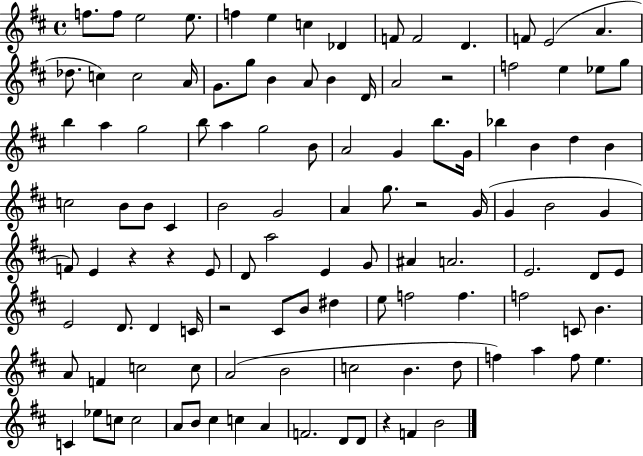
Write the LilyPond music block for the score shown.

{
  \clef treble
  \time 4/4
  \defaultTimeSignature
  \key d \major
  f''8. f''8 e''2 e''8. | f''4 e''4 c''4 des'4 | f'8 f'2 d'4. | f'8 e'2( a'4. | \break des''8. c''4) c''2 a'16 | g'8. g''8 b'4 a'8 b'4 d'16 | a'2 r2 | f''2 e''4 ees''8 g''8 | \break b''4 a''4 g''2 | b''8 a''4 g''2 b'8 | a'2 g'4 b''8. g'16 | bes''4 b'4 d''4 b'4 | \break c''2 b'8 b'8 cis'4 | b'2 g'2 | a'4 g''8. r2 g'16( | g'4 b'2 g'4 | \break f'8) e'4 r4 r4 e'8 | d'8 a''2 e'4 g'8 | ais'4 a'2. | e'2. d'8 e'8 | \break e'2 d'8. d'4 c'16 | r2 cis'8 b'8 dis''4 | e''8 f''2 f''4. | f''2 c'8 b'4. | \break a'8 f'4 c''2 c''8 | a'2( b'2 | c''2 b'4. d''8 | f''4) a''4 f''8 e''4. | \break c'4 ees''8 c''8 c''2 | a'8 b'8 cis''4 c''4 a'4 | f'2. d'8 d'8 | r4 f'4 b'2 | \break \bar "|."
}